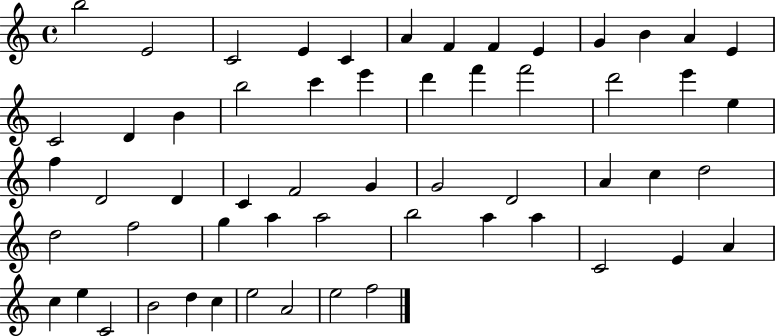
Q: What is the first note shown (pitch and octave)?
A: B5